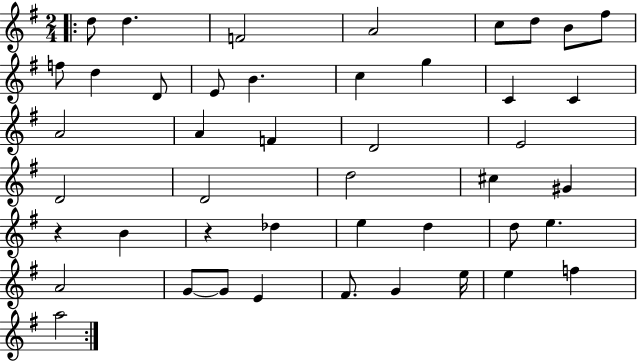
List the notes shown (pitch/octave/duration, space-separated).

D5/e D5/q. F4/h A4/h C5/e D5/e B4/e F#5/e F5/e D5/q D4/e E4/e B4/q. C5/q G5/q C4/q C4/q A4/h A4/q F4/q D4/h E4/h D4/h D4/h D5/h C#5/q G#4/q R/q B4/q R/q Db5/q E5/q D5/q D5/e E5/q. A4/h G4/e G4/e E4/q F#4/e. G4/q E5/s E5/q F5/q A5/h